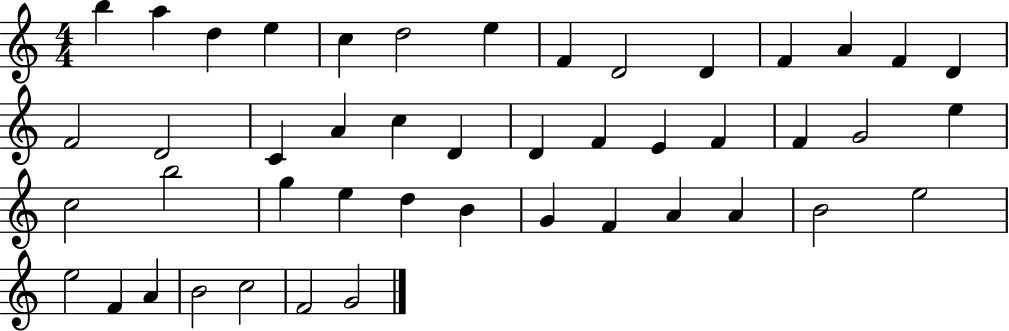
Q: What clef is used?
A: treble